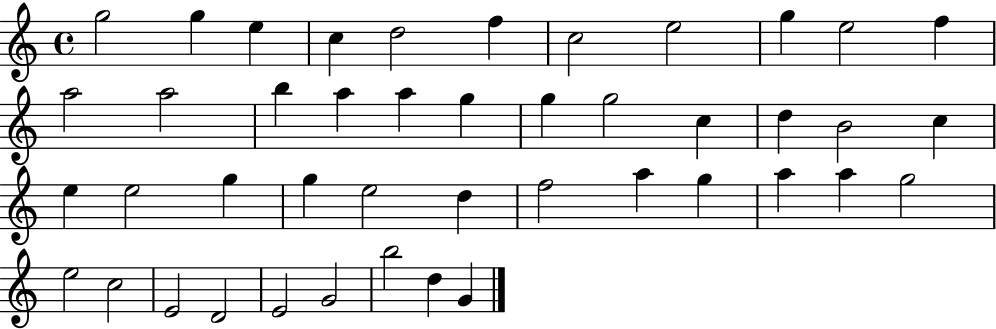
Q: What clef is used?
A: treble